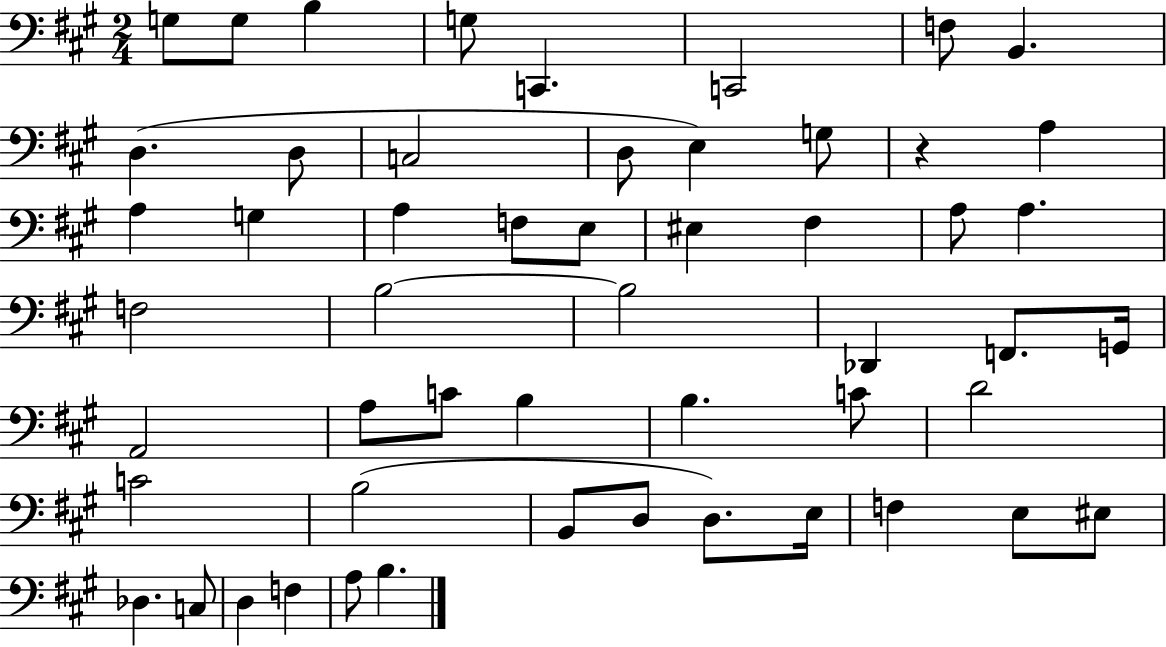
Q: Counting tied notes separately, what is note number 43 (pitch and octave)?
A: E3